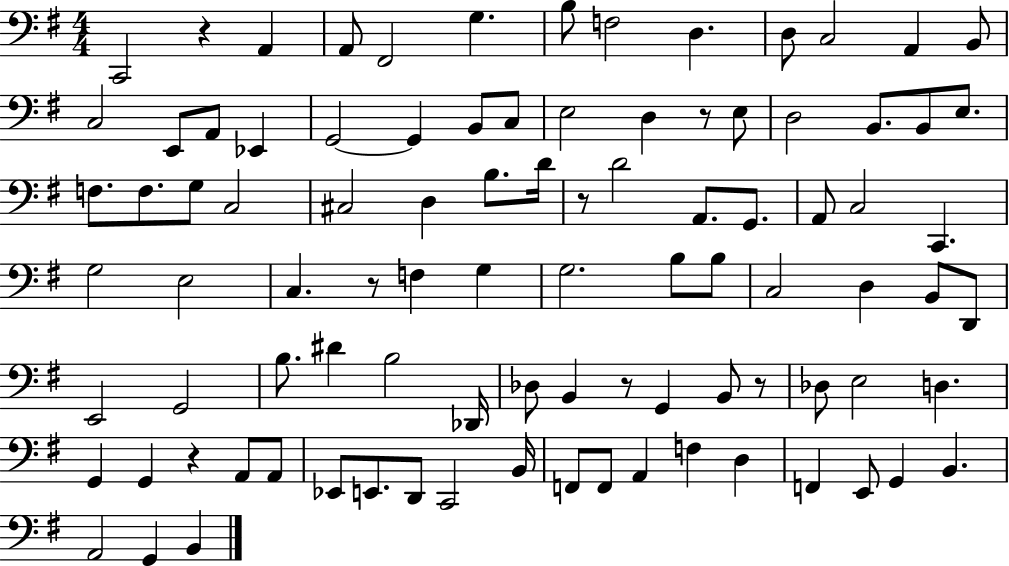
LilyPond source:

{
  \clef bass
  \numericTimeSignature
  \time 4/4
  \key g \major
  c,2 r4 a,4 | a,8 fis,2 g4. | b8 f2 d4. | d8 c2 a,4 b,8 | \break c2 e,8 a,8 ees,4 | g,2~ g,4 b,8 c8 | e2 d4 r8 e8 | d2 b,8. b,8 e8. | \break f8. f8. g8 c2 | cis2 d4 b8. d'16 | r8 d'2 a,8. g,8. | a,8 c2 c,4. | \break g2 e2 | c4. r8 f4 g4 | g2. b8 b8 | c2 d4 b,8 d,8 | \break e,2 g,2 | b8. dis'4 b2 des,16 | des8 b,4 r8 g,4 b,8 r8 | des8 e2 d4. | \break g,4 g,4 r4 a,8 a,8 | ees,8 e,8. d,8 c,2 b,16 | f,8 f,8 a,4 f4 d4 | f,4 e,8 g,4 b,4. | \break a,2 g,4 b,4 | \bar "|."
}